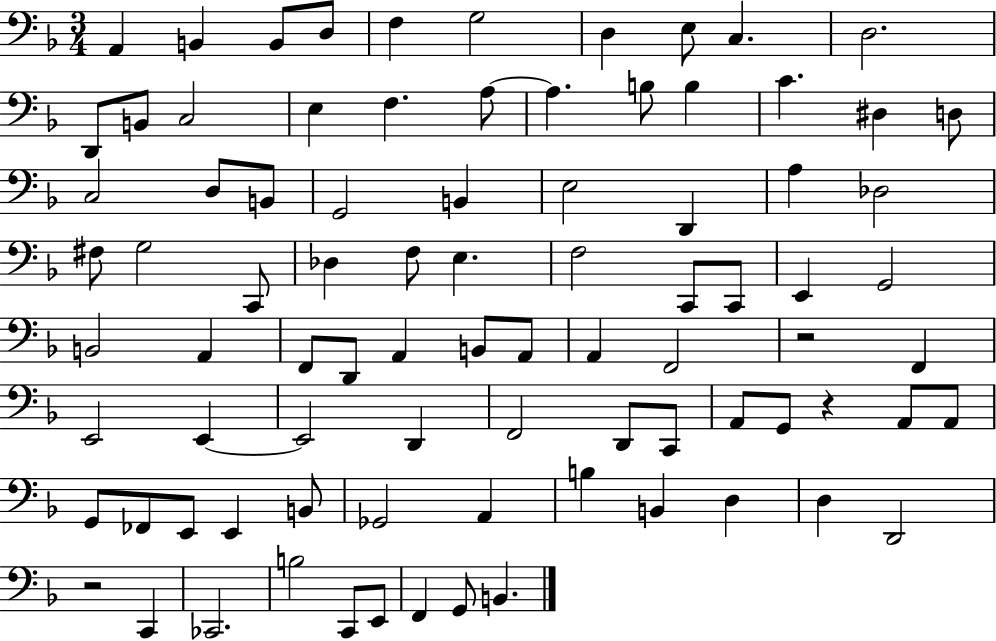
A2/q B2/q B2/e D3/e F3/q G3/h D3/q E3/e C3/q. D3/h. D2/e B2/e C3/h E3/q F3/q. A3/e A3/q. B3/e B3/q C4/q. D#3/q D3/e C3/h D3/e B2/e G2/h B2/q E3/h D2/q A3/q Db3/h F#3/e G3/h C2/e Db3/q F3/e E3/q. F3/h C2/e C2/e E2/q G2/h B2/h A2/q F2/e D2/e A2/q B2/e A2/e A2/q F2/h R/h F2/q E2/h E2/q E2/h D2/q F2/h D2/e C2/e A2/e G2/e R/q A2/e A2/e G2/e Fb2/e E2/e E2/q B2/e Gb2/h A2/q B3/q B2/q D3/q D3/q D2/h R/h C2/q Cb2/h. B3/h C2/e E2/e F2/q G2/e B2/q.